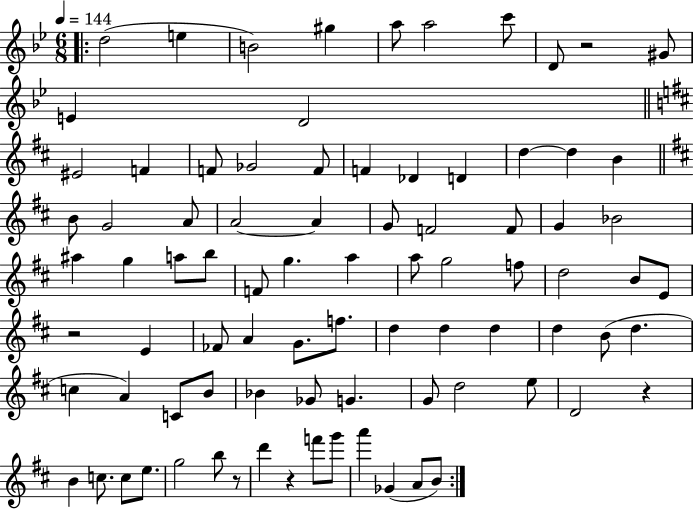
X:1
T:
M:6/8
L:1/8
Q:1/4=144
K:Bb
|: (d4 =e2 | =B4) ^g2 | a a4 c' | D z4 ^G |
=E2 D4 ||
K:D
^E4 =F2 | =F _G4 =F | =F2 _D2 =D2 | d2- d2 B2 ||
K:Bm
B G4 A | A4- A2 | G =F4 =F | G2 _B4 |
^a2 g2 =a b | =F g3 a2 | a g4 =f | d4 B E |
z4 E2 | _F A2 G3/2 =f3/2 | d2 d2 d2 | d2 (B d3 |
=c2 A2) =C B | _B2 _G =G3 | G d4 e | D4 z2 |
B2 =c3/2 =c e3/2 | g4 b z | d'2 z2 =f' g' | a'2 (_G2 A B) :|